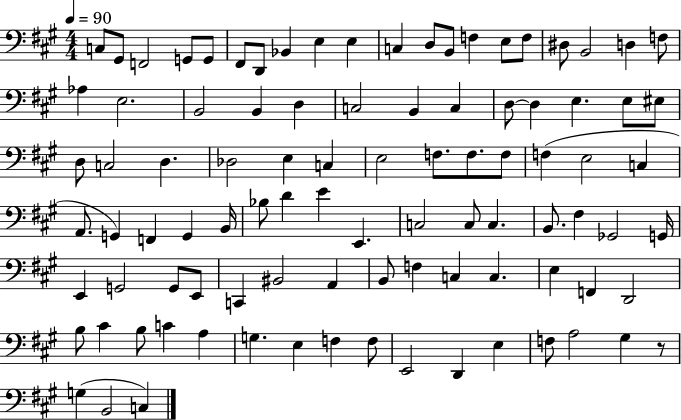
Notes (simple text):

C3/e G#2/e F2/h G2/e G2/e F#2/e D2/e Bb2/q E3/q E3/q C3/q D3/e B2/e F3/q E3/e F3/e D#3/e B2/h D3/q F3/e Ab3/q E3/h. B2/h B2/q D3/q C3/h B2/q C3/q D3/e D3/q E3/q. E3/e E#3/e D3/e C3/h D3/q. Db3/h E3/q C3/q E3/h F3/e. F3/e. F3/e F3/q E3/h C3/q A2/e. G2/q F2/q G2/q B2/s Bb3/e D4/q E4/q E2/q. C3/h C3/e C3/q. B2/e. F#3/q Gb2/h G2/s E2/q G2/h G2/e E2/e C2/q B#2/h A2/q B2/e F3/q C3/q C3/q. E3/q F2/q D2/h B3/e C#4/q B3/e C4/q A3/q G3/q. E3/q F3/q F3/e E2/h D2/q E3/q F3/e A3/h G#3/q R/e G3/q B2/h C3/q